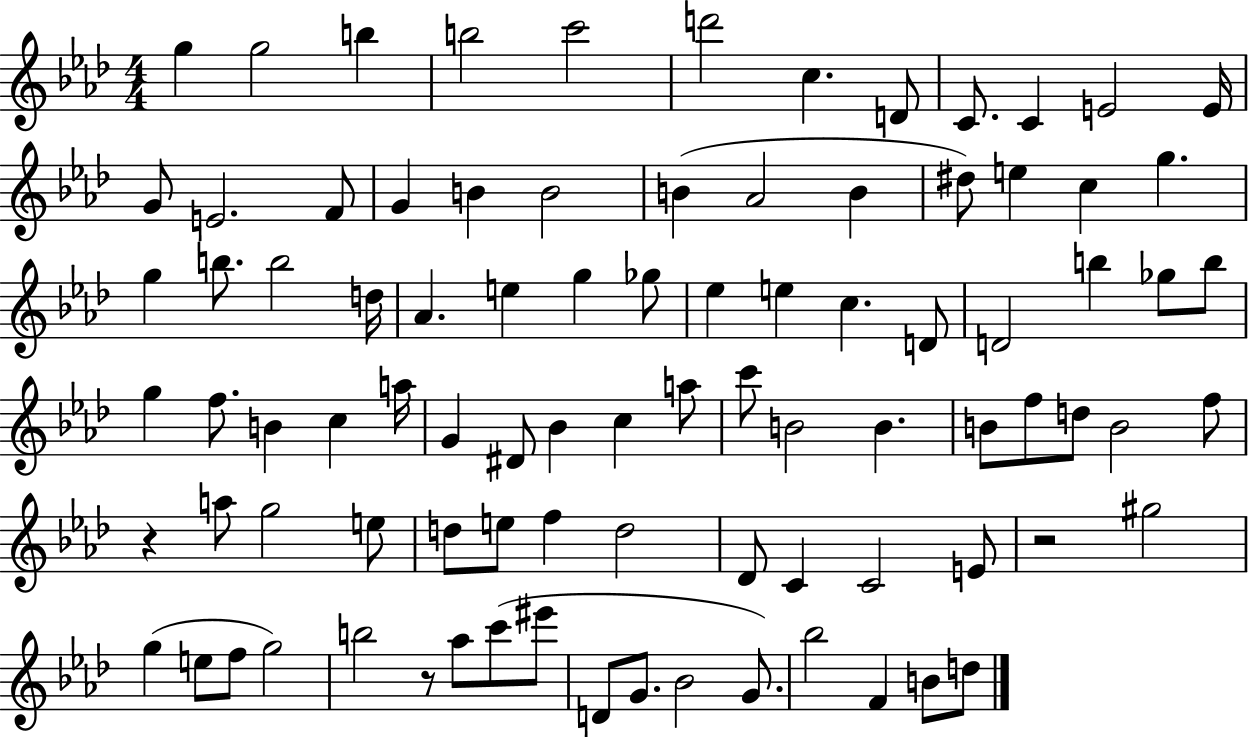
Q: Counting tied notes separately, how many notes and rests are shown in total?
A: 90